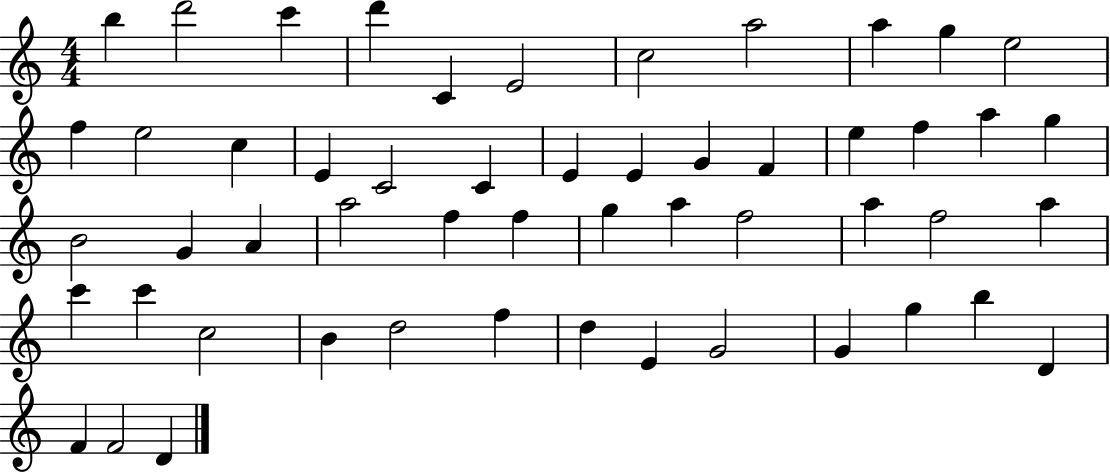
X:1
T:
M:4/4
L:1/8
K:C
b2 d'4 c'2 | d'2 C2 E4 | c4 a4 | a2 g2 e4 |
f2 e4 c2 | E2 C4 C2 | E2 E2 G2 F2 | e2 f2 a2 g2 |
B4 G2 A2 | a4 f2 f2 | g2 a2 f4 | a2 f4 a2 |
c'2 c'2 c4 | B2 d4 f2 | d2 E2 G4 | G2 g2 b2 D2 |
F2 F4 D2 |]